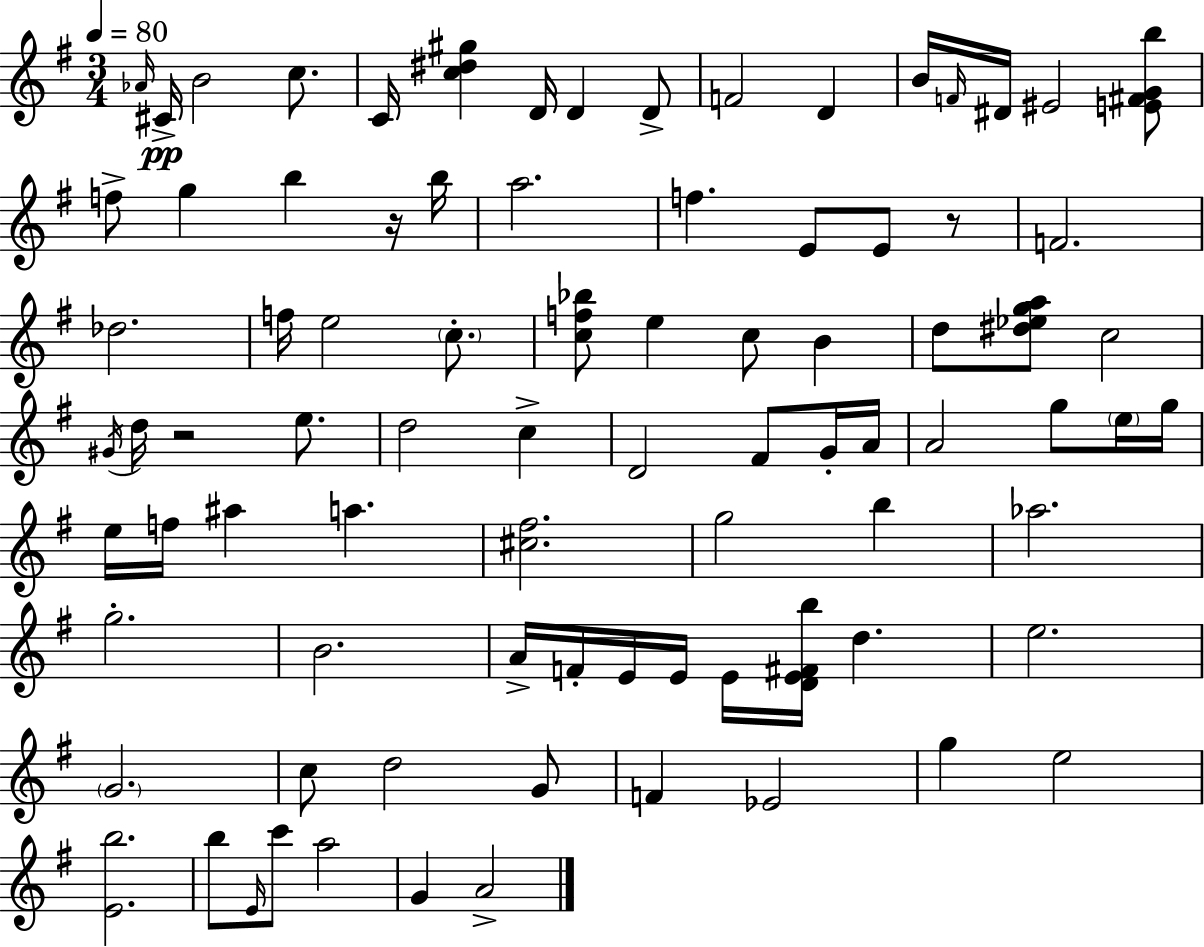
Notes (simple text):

{Ab4/s} C#4/s B4/h C5/e. C4/s [C5,D#5,G#5]/q D4/s D4/q D4/e F4/h D4/q B4/s {F4/s} D#4/s E#4/h [E4,F#4,G4,B5]/e F5/e G5/q B5/q R/s B5/s A5/h. F5/q. E4/e E4/e R/e F4/h. Db5/h. F5/s E5/h C5/e. [C5,F5,Bb5]/e E5/q C5/e B4/q D5/e [D#5,Eb5,G5,A5]/e C5/h {G#4/s} D5/s R/h E5/e. D5/h C5/q D4/h F#4/e G4/s A4/s A4/h G5/e E5/s G5/s E5/s F5/s A#5/q A5/q. [C#5,F#5]/h. G5/h B5/q Ab5/h. G5/h. B4/h. A4/s F4/s E4/s E4/s E4/s [D4,E4,F#4,B5]/s D5/q. E5/h. G4/h. C5/e D5/h G4/e F4/q Eb4/h G5/q E5/h [E4,B5]/h. B5/e {E4/s} C6/e A5/h G4/q A4/h